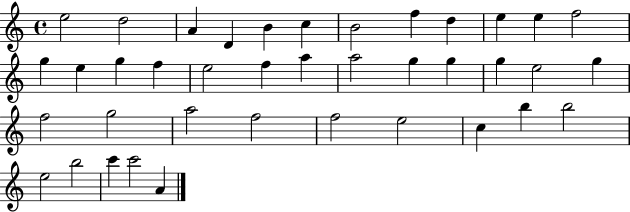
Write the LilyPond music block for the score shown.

{
  \clef treble
  \time 4/4
  \defaultTimeSignature
  \key c \major
  e''2 d''2 | a'4 d'4 b'4 c''4 | b'2 f''4 d''4 | e''4 e''4 f''2 | \break g''4 e''4 g''4 f''4 | e''2 f''4 a''4 | a''2 g''4 g''4 | g''4 e''2 g''4 | \break f''2 g''2 | a''2 f''2 | f''2 e''2 | c''4 b''4 b''2 | \break e''2 b''2 | c'''4 c'''2 a'4 | \bar "|."
}